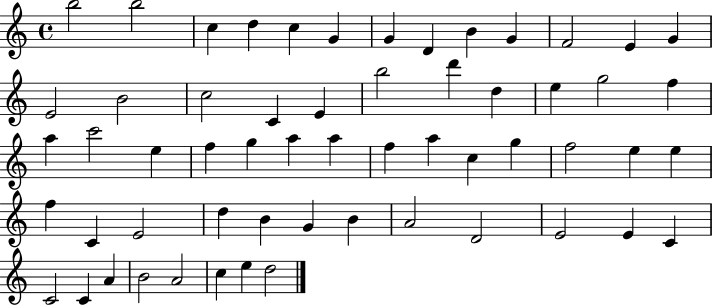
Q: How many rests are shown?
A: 0